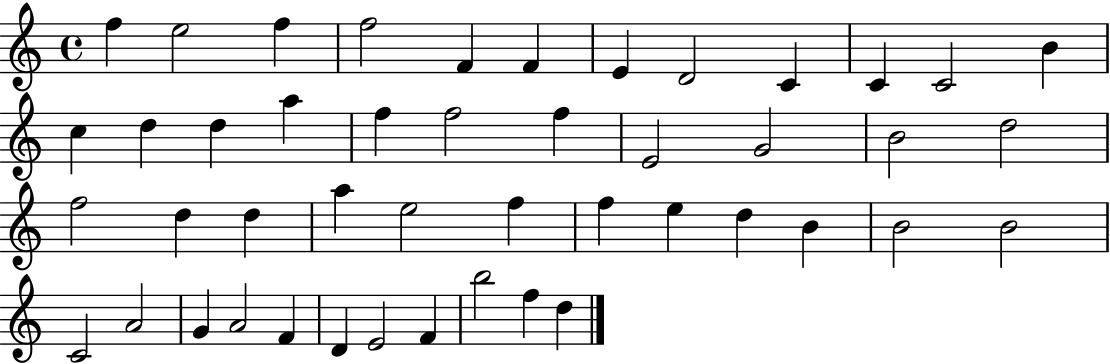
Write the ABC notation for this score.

X:1
T:
M:C
L:1/8
K:C
f2 e4 f2 | f4 F2 F2 | E2 D4 C2 | C2 C4 B2 |
c2 d2 d2 a2 | f2 f4 f2 | E4 G4 | B4 d4 |
f4 d2 d2 | a2 e4 f2 | f2 e2 d2 B2 | B4 B4 |
C4 A4 | G2 A4 F2 | D2 E4 F2 | b4 f2 d2 |]